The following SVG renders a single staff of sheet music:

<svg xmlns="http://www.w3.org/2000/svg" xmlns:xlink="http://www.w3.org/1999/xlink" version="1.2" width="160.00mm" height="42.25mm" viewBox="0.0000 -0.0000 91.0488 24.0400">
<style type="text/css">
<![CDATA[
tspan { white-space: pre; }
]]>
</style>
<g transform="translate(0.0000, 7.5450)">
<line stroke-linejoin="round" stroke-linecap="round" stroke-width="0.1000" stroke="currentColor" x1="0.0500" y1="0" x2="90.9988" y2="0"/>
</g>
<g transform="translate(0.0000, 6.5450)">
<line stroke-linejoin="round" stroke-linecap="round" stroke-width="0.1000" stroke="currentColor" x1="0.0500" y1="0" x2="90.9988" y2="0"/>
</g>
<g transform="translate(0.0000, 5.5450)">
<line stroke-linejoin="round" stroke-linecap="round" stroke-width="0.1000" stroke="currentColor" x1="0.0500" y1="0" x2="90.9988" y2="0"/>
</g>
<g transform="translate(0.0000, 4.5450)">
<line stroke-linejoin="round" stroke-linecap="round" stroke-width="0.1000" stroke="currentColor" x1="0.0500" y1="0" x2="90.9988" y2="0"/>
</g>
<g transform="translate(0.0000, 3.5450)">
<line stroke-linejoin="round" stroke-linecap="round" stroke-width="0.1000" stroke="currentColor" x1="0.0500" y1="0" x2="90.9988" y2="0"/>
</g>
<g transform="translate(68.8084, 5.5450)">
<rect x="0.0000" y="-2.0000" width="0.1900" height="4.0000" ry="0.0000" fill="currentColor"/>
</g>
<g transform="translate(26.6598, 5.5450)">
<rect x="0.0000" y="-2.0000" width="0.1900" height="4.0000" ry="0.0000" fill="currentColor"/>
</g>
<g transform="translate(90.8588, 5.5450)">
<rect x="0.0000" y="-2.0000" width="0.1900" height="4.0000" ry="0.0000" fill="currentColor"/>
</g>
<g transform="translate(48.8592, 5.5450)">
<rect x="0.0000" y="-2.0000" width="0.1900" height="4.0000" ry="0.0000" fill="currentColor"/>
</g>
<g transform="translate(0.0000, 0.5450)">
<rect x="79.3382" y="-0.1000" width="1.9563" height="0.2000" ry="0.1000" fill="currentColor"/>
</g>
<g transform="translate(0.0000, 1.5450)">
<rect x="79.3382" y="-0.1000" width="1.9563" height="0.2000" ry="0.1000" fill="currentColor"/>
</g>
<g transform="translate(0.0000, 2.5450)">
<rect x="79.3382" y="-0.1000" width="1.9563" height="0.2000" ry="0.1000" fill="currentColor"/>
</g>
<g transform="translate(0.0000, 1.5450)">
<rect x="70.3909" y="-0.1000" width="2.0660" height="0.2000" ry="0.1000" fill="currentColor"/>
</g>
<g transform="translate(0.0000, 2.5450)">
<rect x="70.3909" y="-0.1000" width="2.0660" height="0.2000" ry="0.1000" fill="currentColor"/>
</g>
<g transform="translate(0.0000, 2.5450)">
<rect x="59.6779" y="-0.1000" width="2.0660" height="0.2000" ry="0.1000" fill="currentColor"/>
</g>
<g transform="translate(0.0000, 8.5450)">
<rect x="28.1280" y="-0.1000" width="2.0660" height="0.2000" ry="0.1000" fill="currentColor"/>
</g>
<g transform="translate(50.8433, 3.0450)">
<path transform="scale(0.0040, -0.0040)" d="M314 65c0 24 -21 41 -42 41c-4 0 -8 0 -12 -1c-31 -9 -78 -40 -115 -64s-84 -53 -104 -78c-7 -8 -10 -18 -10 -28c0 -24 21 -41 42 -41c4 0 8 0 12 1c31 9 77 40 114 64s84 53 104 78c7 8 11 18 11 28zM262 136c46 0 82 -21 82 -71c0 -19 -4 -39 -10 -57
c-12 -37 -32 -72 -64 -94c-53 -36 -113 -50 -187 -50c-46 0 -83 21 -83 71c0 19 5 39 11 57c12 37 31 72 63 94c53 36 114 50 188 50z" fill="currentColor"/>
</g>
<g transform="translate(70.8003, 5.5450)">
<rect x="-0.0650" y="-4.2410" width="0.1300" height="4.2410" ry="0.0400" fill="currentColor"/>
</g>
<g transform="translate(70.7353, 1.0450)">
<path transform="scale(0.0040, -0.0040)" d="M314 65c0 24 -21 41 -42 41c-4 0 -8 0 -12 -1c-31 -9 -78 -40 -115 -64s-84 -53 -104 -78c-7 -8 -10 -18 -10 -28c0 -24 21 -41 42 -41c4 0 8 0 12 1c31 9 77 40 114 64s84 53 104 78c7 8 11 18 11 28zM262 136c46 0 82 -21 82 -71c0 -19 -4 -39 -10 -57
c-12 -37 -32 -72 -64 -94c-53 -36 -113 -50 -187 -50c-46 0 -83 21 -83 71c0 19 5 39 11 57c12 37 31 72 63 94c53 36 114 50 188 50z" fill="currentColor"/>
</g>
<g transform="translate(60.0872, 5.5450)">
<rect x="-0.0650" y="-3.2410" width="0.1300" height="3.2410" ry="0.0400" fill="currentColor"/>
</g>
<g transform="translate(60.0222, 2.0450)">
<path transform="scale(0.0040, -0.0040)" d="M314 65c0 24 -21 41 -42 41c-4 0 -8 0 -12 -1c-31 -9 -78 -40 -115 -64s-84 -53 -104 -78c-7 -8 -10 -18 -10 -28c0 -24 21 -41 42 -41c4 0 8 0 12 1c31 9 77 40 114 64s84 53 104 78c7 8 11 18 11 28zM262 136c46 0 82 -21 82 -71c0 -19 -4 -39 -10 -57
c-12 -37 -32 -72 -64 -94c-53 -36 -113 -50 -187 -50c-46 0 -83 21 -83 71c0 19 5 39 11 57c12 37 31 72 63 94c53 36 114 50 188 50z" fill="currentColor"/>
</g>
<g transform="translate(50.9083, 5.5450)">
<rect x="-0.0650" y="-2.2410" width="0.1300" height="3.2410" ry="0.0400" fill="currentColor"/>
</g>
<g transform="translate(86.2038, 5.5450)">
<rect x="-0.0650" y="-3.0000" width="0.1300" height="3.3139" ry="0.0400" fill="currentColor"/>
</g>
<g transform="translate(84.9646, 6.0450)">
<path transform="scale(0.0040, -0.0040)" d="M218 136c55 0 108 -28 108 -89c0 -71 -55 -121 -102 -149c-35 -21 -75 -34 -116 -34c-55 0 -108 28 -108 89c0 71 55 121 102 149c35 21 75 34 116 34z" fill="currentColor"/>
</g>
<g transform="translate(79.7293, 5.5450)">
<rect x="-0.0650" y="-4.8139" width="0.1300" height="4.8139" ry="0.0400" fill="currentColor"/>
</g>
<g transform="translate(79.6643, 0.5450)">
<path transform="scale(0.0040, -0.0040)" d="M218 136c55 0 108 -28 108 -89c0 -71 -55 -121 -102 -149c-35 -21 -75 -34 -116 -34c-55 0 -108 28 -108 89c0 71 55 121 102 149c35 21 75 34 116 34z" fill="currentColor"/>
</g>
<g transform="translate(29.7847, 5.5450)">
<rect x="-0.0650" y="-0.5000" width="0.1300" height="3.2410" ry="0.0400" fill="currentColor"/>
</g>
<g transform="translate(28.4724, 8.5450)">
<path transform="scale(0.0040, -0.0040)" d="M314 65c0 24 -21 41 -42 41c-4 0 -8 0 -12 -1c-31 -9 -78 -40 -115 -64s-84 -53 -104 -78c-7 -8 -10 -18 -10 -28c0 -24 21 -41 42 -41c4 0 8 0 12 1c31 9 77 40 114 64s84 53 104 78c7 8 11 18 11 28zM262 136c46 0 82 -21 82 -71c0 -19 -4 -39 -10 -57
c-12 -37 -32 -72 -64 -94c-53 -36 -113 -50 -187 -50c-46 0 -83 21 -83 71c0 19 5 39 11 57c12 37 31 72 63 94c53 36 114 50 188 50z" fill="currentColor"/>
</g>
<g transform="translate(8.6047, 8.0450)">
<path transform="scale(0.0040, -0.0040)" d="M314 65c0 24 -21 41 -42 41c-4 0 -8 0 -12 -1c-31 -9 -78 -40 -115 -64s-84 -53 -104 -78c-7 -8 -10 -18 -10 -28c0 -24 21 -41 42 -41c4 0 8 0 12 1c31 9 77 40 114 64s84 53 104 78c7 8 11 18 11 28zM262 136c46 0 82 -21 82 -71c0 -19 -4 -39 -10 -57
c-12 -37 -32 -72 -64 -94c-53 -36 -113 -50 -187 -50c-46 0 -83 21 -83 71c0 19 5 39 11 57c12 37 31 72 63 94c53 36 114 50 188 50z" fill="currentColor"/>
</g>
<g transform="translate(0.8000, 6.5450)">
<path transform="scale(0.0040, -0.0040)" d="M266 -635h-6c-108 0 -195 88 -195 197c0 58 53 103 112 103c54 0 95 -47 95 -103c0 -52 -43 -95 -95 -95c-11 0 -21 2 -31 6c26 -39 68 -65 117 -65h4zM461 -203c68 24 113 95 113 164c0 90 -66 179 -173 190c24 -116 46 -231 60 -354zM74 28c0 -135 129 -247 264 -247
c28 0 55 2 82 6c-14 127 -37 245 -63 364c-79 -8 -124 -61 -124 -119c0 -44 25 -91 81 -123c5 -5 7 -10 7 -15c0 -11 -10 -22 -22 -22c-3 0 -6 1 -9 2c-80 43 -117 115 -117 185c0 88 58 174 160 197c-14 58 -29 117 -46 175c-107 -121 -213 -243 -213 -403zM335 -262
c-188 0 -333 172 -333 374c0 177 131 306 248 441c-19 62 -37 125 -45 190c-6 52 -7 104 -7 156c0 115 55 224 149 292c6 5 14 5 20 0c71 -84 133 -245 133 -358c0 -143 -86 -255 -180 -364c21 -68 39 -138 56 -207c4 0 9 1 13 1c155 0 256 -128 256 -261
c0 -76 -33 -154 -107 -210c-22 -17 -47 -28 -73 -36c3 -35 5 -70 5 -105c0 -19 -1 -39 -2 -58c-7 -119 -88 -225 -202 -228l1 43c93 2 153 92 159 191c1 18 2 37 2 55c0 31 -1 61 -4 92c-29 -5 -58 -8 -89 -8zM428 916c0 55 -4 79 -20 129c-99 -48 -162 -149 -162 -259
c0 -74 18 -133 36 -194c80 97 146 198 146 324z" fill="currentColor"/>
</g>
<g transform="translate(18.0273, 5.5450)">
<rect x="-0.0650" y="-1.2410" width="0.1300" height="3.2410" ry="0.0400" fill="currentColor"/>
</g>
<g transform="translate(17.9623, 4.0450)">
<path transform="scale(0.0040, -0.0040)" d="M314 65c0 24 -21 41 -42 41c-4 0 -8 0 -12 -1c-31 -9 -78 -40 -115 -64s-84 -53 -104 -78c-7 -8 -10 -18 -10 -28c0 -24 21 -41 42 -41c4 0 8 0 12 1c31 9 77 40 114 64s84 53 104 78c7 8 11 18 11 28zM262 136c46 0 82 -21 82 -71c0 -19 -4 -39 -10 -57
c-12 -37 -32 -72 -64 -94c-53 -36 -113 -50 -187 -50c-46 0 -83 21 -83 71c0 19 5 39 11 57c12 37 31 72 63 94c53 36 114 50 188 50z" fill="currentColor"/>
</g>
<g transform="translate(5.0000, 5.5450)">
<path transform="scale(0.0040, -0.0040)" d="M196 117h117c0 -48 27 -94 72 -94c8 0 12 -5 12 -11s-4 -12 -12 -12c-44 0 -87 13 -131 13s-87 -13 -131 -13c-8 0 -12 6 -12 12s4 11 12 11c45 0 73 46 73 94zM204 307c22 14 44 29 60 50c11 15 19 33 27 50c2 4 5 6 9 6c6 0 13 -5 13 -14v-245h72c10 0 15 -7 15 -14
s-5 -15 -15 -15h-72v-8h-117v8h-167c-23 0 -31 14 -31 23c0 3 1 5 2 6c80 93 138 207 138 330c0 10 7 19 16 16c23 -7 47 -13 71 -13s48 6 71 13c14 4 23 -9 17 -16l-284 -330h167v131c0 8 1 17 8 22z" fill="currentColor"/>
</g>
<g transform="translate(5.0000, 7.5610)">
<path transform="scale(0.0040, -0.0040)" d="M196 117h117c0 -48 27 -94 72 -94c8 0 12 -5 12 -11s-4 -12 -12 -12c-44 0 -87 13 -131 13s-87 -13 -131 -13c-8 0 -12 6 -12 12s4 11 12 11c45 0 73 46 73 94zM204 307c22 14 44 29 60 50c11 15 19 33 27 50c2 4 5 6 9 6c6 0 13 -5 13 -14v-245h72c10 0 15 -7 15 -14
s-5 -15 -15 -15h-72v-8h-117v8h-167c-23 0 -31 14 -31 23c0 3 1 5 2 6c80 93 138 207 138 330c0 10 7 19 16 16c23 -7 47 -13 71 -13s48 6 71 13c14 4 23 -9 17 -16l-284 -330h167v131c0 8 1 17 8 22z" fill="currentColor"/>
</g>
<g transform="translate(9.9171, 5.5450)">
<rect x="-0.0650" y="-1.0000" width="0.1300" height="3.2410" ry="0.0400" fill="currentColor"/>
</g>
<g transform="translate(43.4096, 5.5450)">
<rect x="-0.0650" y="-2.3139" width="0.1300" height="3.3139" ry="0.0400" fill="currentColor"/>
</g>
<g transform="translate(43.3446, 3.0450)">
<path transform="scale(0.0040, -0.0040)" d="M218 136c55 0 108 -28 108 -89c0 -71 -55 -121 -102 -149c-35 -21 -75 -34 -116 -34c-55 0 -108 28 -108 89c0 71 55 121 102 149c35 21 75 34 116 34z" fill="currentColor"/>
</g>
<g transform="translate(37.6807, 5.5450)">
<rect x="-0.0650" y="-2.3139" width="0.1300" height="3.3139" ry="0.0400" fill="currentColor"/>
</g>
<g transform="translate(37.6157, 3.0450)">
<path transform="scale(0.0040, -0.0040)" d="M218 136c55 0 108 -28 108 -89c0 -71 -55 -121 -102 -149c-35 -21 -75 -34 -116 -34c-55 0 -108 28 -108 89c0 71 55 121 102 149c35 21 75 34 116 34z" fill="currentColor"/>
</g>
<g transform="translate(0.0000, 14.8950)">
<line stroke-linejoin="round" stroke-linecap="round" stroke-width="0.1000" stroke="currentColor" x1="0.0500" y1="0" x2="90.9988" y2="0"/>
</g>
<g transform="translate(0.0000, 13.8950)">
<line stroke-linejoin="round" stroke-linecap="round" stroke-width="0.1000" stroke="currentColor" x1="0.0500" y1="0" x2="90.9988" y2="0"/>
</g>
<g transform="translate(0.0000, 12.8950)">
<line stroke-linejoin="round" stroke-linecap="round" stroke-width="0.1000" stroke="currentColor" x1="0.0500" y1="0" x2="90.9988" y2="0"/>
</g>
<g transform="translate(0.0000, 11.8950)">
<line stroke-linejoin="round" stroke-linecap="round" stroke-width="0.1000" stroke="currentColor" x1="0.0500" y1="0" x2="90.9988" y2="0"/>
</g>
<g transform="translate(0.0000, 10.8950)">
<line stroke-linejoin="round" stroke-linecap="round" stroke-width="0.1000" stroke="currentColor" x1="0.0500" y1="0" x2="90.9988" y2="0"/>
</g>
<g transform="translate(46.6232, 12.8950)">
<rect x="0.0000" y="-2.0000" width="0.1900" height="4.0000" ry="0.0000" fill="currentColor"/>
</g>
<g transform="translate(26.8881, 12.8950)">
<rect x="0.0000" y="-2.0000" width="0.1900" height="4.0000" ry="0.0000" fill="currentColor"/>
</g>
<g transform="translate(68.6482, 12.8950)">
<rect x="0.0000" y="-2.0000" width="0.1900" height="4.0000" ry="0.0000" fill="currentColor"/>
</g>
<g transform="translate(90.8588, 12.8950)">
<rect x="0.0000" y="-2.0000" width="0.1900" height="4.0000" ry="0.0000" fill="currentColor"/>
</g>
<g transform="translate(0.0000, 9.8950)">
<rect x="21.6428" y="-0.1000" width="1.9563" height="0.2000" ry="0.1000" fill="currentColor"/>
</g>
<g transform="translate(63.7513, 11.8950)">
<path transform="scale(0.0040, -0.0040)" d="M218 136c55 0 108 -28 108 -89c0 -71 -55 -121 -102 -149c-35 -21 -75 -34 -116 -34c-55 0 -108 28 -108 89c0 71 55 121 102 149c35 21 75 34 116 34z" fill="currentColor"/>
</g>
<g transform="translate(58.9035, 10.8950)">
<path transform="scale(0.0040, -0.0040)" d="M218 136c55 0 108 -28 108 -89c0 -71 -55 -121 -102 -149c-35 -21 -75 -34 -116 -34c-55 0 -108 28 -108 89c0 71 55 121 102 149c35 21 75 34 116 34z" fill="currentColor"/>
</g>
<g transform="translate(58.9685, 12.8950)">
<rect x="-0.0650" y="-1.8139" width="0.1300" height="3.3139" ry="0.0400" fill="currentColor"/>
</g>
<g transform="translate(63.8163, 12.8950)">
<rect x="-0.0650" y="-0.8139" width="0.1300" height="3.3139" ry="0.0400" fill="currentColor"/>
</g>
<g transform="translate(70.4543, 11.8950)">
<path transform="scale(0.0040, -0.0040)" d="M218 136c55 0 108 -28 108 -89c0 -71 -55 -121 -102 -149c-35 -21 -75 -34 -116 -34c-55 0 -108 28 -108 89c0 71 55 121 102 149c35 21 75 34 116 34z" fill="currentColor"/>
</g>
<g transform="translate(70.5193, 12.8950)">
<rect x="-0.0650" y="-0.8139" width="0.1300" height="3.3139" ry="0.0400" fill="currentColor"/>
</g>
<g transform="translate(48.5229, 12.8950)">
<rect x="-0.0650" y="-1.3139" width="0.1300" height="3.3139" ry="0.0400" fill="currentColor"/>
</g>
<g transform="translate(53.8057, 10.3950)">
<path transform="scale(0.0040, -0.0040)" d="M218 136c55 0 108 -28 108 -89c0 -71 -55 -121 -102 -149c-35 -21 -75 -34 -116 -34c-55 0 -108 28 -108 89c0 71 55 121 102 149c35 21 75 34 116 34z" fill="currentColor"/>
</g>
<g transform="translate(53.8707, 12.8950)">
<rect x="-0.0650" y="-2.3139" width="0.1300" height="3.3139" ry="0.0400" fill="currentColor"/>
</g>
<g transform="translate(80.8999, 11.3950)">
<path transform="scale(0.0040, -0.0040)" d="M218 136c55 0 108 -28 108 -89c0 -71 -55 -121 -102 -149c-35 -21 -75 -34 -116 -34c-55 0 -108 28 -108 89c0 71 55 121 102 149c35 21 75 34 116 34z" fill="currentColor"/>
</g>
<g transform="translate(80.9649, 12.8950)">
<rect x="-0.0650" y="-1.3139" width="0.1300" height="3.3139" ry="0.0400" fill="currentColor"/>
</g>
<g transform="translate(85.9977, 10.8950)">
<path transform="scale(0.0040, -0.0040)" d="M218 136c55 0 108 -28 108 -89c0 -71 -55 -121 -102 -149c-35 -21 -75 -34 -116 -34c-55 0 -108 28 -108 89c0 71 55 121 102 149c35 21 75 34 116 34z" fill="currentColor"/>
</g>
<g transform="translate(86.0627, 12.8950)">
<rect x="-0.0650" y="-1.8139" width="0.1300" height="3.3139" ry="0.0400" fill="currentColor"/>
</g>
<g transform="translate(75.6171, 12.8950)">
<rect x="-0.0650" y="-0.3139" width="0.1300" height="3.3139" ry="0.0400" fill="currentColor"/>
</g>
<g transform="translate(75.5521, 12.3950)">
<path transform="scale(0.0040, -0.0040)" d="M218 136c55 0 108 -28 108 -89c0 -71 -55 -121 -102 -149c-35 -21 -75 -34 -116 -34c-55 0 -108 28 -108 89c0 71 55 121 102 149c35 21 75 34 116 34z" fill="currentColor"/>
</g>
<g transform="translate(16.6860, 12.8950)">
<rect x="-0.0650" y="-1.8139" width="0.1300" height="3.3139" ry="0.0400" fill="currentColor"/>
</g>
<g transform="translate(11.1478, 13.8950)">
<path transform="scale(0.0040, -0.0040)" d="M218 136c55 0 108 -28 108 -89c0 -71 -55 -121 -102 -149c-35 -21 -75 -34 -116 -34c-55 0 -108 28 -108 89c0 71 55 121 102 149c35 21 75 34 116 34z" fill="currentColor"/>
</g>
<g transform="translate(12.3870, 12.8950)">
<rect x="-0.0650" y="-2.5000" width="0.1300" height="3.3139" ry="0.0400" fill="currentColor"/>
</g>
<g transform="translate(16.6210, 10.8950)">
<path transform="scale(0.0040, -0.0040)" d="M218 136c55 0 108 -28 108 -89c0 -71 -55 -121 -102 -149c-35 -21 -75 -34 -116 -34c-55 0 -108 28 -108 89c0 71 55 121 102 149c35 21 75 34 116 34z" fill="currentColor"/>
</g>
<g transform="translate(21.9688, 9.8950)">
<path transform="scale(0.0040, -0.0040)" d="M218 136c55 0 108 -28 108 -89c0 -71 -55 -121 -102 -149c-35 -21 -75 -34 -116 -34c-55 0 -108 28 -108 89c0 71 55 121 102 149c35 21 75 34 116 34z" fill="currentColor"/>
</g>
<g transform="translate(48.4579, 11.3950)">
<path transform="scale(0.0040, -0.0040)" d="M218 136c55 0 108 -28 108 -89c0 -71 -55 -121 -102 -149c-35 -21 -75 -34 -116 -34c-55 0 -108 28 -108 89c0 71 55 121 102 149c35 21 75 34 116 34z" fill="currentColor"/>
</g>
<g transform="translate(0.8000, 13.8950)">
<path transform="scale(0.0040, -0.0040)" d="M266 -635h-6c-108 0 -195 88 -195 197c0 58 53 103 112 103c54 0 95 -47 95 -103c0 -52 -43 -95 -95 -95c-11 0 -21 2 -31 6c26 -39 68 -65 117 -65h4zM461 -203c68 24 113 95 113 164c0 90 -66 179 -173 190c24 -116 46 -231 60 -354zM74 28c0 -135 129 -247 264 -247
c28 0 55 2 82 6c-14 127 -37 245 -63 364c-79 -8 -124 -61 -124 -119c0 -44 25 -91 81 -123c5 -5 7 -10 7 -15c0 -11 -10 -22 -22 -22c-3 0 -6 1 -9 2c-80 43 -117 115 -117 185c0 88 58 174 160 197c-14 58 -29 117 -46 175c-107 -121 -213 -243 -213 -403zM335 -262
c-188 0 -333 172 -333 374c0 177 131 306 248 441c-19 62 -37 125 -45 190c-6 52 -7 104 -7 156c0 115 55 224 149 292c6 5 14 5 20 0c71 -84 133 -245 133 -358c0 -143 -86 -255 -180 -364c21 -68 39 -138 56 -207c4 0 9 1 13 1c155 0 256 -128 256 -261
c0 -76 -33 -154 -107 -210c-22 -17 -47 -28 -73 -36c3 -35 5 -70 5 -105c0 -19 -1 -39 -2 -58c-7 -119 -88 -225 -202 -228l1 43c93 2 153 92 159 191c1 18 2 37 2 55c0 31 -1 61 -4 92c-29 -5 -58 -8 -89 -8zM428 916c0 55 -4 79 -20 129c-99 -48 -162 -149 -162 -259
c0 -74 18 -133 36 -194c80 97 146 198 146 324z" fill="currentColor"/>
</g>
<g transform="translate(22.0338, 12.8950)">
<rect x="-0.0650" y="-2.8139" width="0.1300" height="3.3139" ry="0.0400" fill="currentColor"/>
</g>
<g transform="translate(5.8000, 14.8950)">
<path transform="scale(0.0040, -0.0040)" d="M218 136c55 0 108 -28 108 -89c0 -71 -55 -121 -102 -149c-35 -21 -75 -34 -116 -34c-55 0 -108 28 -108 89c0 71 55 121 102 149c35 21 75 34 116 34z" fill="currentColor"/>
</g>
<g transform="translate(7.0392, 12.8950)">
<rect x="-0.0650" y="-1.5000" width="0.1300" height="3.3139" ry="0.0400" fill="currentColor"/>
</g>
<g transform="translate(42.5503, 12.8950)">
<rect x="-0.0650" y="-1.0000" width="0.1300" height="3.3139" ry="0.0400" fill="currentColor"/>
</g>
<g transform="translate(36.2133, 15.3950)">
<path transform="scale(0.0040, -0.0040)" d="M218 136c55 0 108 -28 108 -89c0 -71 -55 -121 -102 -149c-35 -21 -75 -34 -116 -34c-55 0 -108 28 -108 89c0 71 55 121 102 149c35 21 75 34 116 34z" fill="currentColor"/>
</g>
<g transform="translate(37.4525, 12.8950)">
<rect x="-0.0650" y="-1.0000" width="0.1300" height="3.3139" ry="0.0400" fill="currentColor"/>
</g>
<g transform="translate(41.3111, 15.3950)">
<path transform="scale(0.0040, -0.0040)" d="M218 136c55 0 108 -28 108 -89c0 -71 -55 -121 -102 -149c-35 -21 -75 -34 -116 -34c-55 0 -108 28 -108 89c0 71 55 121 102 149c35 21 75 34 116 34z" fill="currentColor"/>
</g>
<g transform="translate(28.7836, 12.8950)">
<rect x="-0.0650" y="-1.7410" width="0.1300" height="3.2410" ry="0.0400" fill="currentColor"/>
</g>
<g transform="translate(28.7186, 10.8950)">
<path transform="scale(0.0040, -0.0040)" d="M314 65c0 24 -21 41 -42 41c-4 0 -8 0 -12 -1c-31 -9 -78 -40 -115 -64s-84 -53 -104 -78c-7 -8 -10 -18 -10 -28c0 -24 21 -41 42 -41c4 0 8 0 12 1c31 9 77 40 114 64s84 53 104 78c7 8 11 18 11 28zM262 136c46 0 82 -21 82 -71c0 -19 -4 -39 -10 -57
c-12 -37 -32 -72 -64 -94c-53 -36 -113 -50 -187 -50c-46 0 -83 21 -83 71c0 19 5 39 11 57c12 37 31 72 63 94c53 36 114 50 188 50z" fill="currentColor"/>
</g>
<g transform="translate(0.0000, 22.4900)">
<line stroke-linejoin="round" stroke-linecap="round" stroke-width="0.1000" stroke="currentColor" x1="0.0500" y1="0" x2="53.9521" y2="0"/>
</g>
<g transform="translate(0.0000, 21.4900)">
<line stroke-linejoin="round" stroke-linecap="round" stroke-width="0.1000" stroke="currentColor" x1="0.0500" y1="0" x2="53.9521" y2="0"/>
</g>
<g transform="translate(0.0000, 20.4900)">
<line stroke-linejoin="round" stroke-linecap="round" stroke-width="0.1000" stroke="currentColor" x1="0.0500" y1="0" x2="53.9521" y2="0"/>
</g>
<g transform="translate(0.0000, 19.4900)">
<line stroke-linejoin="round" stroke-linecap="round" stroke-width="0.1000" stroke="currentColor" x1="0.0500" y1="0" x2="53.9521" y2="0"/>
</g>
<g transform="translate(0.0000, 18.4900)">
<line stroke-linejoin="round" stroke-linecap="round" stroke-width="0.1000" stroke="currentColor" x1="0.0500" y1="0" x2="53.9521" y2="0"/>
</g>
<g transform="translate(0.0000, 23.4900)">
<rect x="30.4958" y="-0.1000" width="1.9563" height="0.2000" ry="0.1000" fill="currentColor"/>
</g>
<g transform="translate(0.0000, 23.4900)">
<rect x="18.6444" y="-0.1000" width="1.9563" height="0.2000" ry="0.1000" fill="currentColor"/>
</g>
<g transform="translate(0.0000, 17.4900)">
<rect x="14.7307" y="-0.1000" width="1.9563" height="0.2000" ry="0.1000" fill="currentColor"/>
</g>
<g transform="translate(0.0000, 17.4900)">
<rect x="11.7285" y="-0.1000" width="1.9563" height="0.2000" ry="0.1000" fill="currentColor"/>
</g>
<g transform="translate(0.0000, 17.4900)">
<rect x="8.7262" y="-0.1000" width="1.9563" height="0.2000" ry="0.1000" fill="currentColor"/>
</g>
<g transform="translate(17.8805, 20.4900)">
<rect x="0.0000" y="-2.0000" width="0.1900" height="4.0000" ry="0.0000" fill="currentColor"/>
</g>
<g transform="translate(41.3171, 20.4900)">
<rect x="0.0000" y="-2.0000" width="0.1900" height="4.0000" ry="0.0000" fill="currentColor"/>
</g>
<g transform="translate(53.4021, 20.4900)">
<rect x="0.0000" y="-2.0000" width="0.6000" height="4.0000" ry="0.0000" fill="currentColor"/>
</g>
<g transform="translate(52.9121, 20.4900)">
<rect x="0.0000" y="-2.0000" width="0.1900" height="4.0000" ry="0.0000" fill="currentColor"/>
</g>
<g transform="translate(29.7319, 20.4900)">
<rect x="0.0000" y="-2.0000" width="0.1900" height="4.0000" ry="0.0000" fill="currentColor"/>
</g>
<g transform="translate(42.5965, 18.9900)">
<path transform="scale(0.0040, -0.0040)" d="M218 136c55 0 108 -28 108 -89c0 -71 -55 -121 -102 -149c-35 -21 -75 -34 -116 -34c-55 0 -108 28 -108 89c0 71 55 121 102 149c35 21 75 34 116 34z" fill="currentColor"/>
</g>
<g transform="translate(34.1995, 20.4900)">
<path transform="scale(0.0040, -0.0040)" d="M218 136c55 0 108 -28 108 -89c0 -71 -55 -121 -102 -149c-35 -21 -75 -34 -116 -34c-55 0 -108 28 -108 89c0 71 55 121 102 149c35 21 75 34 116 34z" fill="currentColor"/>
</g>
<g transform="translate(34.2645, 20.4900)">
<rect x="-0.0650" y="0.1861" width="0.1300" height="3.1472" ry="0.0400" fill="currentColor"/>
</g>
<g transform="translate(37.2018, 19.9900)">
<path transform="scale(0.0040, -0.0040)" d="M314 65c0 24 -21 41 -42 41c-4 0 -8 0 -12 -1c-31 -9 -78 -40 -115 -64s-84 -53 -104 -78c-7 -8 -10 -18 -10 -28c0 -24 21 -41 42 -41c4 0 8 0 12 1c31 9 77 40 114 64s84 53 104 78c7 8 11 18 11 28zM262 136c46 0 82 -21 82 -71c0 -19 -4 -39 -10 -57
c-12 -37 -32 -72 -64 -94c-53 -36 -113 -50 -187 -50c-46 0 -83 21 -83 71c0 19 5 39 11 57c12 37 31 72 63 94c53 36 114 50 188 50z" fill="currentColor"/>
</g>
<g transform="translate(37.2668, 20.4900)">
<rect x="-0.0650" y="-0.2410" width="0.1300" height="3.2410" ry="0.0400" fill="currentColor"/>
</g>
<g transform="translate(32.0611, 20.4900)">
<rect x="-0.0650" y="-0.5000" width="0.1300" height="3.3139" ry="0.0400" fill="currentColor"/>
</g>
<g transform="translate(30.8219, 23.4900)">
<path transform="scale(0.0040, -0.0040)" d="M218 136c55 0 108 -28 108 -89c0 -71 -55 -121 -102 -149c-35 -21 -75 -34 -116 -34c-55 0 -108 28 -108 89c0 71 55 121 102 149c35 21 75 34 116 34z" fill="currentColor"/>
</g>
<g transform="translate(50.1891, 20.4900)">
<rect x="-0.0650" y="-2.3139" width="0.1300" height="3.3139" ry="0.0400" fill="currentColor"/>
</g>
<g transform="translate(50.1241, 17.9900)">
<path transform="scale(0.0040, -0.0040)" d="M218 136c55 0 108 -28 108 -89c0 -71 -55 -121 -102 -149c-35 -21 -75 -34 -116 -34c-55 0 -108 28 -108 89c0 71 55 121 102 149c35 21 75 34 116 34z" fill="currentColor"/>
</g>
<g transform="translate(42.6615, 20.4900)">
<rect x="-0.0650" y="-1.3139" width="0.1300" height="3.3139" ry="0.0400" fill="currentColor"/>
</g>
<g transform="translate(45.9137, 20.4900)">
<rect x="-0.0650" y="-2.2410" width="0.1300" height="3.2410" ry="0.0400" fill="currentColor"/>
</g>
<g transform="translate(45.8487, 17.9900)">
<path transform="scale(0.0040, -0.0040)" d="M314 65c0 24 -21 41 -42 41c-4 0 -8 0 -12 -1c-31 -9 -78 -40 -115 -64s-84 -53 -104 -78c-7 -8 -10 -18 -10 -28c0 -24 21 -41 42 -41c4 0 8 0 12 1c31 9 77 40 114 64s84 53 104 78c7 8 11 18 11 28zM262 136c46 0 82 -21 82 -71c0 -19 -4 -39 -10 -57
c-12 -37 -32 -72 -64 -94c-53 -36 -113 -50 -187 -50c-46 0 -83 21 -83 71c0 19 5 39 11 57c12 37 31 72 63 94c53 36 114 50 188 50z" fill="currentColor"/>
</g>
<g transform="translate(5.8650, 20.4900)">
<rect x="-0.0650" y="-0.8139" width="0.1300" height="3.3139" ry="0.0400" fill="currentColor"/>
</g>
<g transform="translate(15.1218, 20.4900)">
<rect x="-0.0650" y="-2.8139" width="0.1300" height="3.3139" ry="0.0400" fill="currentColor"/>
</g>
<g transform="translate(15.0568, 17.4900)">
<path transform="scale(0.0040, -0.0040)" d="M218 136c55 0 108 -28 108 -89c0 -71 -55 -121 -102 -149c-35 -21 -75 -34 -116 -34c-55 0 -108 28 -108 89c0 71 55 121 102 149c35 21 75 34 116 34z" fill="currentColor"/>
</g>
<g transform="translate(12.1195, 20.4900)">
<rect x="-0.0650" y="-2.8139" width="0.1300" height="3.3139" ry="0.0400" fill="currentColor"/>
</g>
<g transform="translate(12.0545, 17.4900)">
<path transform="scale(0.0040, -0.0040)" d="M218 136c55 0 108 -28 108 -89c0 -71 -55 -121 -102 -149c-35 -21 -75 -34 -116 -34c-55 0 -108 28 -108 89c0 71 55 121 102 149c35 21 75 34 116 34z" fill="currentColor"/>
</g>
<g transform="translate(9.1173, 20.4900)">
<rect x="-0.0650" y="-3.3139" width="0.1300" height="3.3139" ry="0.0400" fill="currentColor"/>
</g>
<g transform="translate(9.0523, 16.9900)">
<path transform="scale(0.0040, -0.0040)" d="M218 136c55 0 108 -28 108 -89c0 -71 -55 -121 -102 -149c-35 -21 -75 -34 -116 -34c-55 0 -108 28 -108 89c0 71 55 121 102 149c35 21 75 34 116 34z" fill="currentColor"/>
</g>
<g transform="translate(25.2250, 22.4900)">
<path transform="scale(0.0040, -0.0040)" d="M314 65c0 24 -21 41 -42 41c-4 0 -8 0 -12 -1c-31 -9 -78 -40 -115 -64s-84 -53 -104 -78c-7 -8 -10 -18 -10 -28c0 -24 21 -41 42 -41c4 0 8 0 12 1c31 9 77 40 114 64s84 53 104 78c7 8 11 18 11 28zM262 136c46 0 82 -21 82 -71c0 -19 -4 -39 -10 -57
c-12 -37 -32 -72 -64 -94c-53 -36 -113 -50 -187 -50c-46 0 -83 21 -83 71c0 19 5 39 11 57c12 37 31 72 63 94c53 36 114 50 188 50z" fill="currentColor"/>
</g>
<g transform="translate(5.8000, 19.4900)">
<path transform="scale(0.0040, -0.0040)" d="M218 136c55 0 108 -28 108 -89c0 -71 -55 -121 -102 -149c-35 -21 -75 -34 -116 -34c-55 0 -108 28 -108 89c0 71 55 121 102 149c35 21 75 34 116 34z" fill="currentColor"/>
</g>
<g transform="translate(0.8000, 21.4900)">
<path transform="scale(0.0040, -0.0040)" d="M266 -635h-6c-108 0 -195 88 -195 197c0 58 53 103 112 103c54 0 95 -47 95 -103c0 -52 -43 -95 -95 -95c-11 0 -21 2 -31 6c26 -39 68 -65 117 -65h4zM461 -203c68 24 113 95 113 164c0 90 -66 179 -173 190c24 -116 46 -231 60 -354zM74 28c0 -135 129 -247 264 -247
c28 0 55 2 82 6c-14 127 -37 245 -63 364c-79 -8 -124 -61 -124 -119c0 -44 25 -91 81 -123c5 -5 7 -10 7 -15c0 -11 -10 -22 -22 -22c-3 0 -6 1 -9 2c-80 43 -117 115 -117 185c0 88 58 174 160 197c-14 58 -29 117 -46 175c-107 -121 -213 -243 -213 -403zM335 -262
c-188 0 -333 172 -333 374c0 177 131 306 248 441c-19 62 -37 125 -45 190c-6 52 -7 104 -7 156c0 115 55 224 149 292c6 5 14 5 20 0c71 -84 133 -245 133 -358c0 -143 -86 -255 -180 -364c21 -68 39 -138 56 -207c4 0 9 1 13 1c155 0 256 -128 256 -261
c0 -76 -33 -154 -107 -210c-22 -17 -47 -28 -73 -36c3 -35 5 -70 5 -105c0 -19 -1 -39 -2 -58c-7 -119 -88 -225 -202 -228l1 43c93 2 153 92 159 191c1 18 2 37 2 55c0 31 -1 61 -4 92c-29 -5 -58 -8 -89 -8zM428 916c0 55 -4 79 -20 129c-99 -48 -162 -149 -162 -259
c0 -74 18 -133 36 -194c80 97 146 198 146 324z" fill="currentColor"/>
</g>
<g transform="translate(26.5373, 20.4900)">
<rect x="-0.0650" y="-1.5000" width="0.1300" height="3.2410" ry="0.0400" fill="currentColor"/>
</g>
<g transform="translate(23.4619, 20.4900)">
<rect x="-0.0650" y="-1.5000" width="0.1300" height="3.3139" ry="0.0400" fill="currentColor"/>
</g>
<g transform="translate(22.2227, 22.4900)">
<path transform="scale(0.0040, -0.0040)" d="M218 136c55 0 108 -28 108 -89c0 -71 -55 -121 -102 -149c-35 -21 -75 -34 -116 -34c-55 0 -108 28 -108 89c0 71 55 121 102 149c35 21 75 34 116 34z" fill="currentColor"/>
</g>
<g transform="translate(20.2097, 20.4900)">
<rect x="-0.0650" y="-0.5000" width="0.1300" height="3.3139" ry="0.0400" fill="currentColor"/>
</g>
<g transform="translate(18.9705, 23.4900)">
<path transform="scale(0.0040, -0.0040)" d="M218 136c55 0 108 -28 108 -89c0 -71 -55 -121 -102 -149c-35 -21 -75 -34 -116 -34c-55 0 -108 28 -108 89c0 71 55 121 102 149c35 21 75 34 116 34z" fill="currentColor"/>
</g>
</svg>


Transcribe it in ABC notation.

X:1
T:
M:4/4
L:1/8
K:C
D4 e4 | C4 g2 g2 | g4 b4 | d'4 e'2 A2 |
E2 G2 f2 a2 | f4 D2 D2 | e2 g2 f2 d2 | d2 c2 e2 f2 |
d2 b2 a2 a2 | C2 E2 E4 | C2 B2 c4 | e2 g4 g2 |]